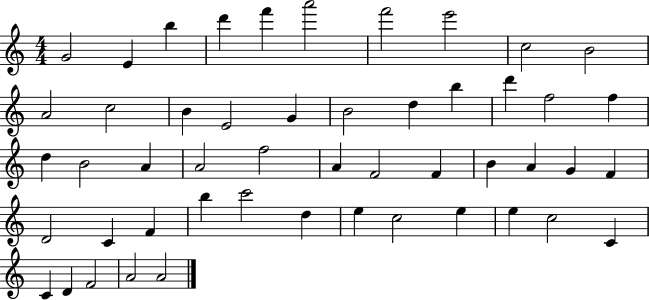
{
  \clef treble
  \numericTimeSignature
  \time 4/4
  \key c \major
  g'2 e'4 b''4 | d'''4 f'''4 a'''2 | f'''2 e'''2 | c''2 b'2 | \break a'2 c''2 | b'4 e'2 g'4 | b'2 d''4 b''4 | d'''4 f''2 f''4 | \break d''4 b'2 a'4 | a'2 f''2 | a'4 f'2 f'4 | b'4 a'4 g'4 f'4 | \break d'2 c'4 f'4 | b''4 c'''2 d''4 | e''4 c''2 e''4 | e''4 c''2 c'4 | \break c'4 d'4 f'2 | a'2 a'2 | \bar "|."
}